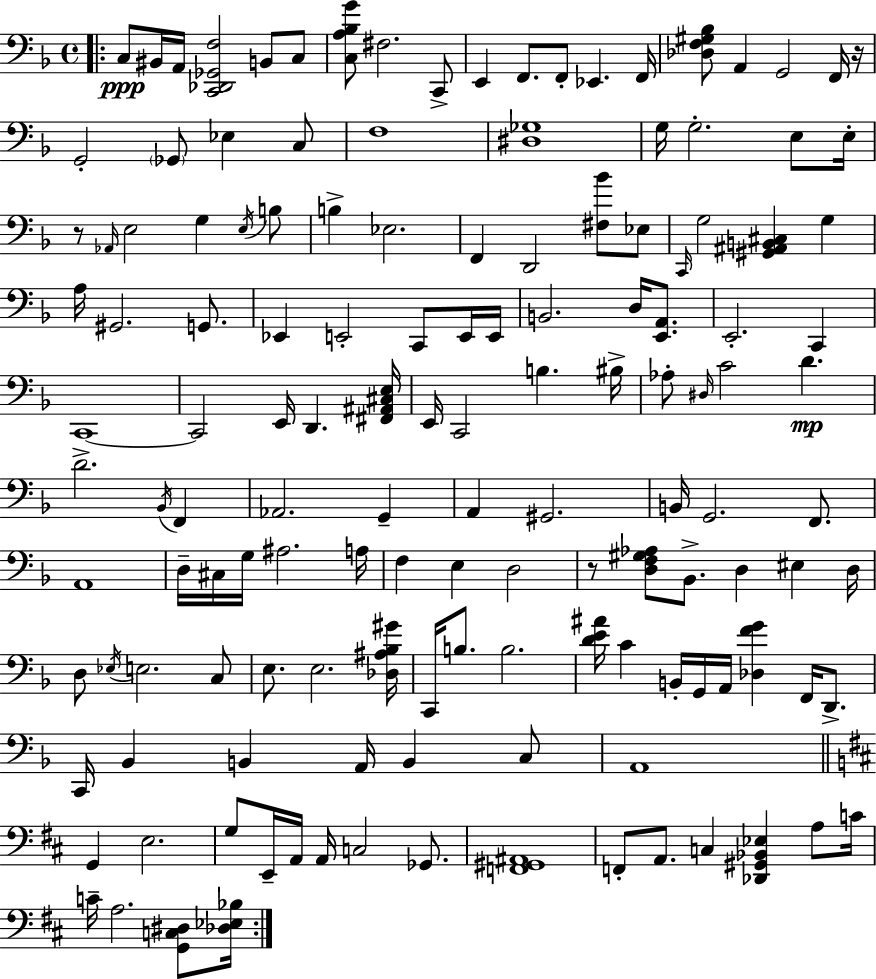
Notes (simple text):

C3/e B#2/s A2/s [C2,Db2,Gb2,F3]/h B2/e C3/e [C3,A3,Bb3,G4]/e F#3/h. C2/e E2/q F2/e. F2/e Eb2/q. F2/s [Db3,F3,G#3,Bb3]/e A2/q G2/h F2/s R/s G2/h Gb2/e Eb3/q C3/e F3/w [D#3,Gb3]/w G3/s G3/h. E3/e E3/s R/e {Ab2/s} E3/h G3/q {E3/s} B3/e B3/q Eb3/h. F2/q D2/h [F#3,Bb4]/e Eb3/e {C2/s} G3/h [G#2,A#2,B2,C#3]/q G3/q A3/s G#2/h. G2/e. Eb2/q E2/h C2/e E2/s E2/s B2/h. D3/s [E2,A2]/e. E2/h. C2/q C2/w C2/h E2/s D2/q. [F#2,A#2,C#3,E3]/s E2/s C2/h B3/q. B#3/s Ab3/e {D#3/s} C4/h D4/q. D4/h. {Bb2/s} F2/q Ab2/h. G2/q A2/q G#2/h. B2/s G2/h. F2/e. A2/w D3/s C#3/s G3/s A#3/h. A3/s F3/q E3/q D3/h R/e [D3,F3,G#3,Ab3]/e Bb2/e. D3/q E#3/q D3/s D3/e {Eb3/s} E3/h. C3/e E3/e. E3/h. [Db3,A#3,Bb3,G#4]/s C2/s B3/e. B3/h. [D4,E4,A#4]/s C4/q B2/s G2/s A2/s [Db3,F4,G4]/q F2/s D2/e. C2/s Bb2/q B2/q A2/s B2/q C3/e A2/w G2/q E3/h. G3/e E2/s A2/s A2/s C3/h Gb2/e. [F2,G#2,A#2]/w F2/e A2/e. C3/q [Db2,G#2,Bb2,Eb3]/q A3/e C4/s C4/s A3/h. [G2,C3,D#3]/e [Db3,Eb3,Bb3]/s